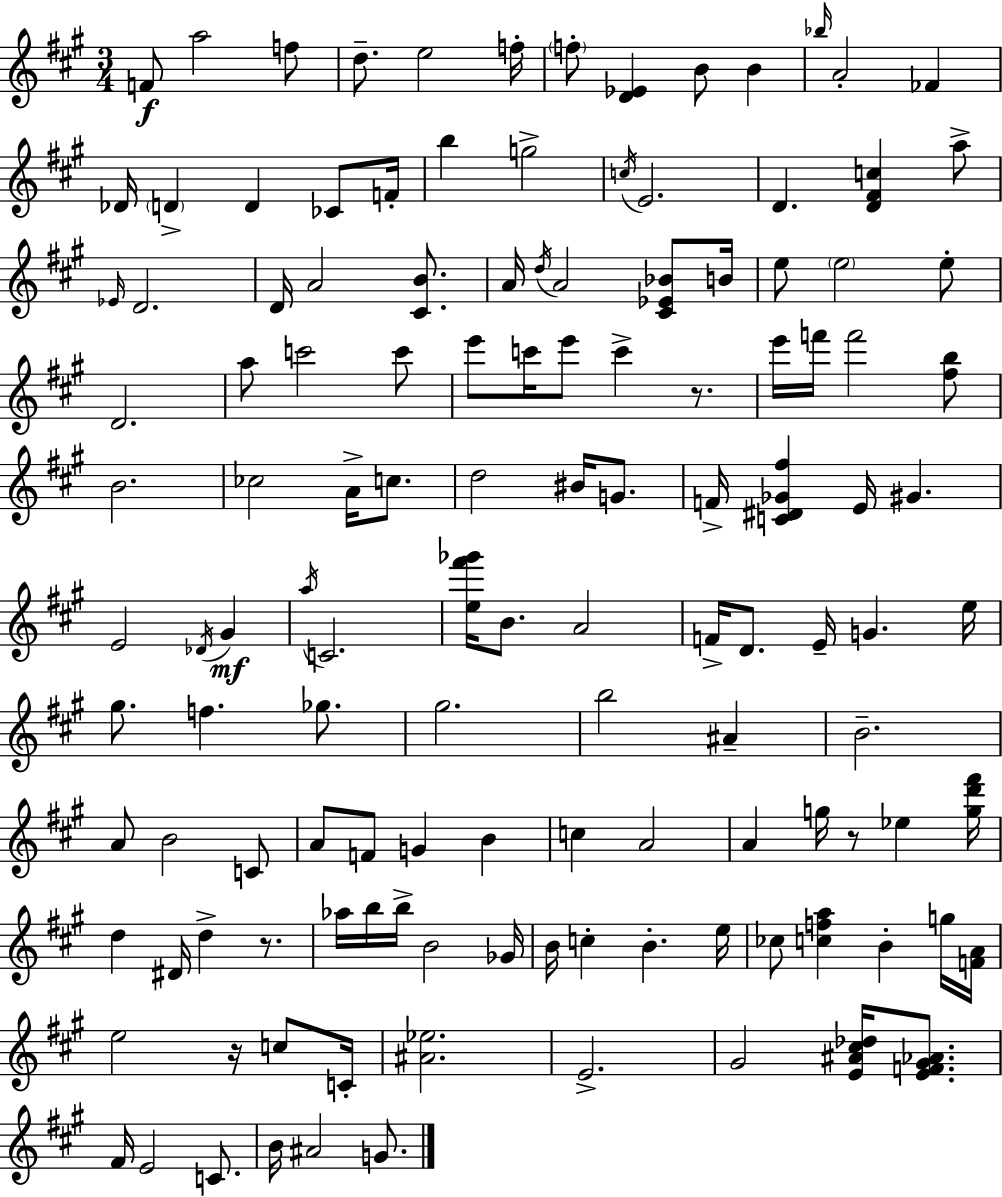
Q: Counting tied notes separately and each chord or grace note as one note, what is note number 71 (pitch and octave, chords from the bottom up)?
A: D4